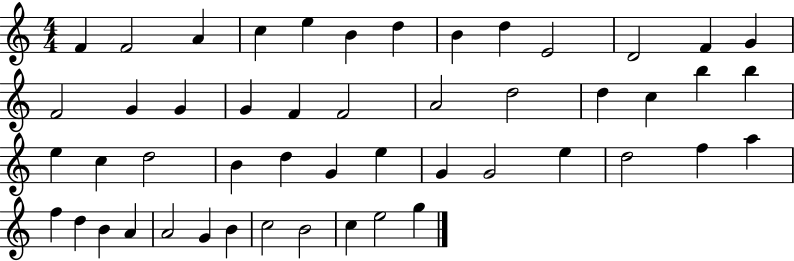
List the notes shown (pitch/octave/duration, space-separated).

F4/q F4/h A4/q C5/q E5/q B4/q D5/q B4/q D5/q E4/h D4/h F4/q G4/q F4/h G4/q G4/q G4/q F4/q F4/h A4/h D5/h D5/q C5/q B5/q B5/q E5/q C5/q D5/h B4/q D5/q G4/q E5/q G4/q G4/h E5/q D5/h F5/q A5/q F5/q D5/q B4/q A4/q A4/h G4/q B4/q C5/h B4/h C5/q E5/h G5/q